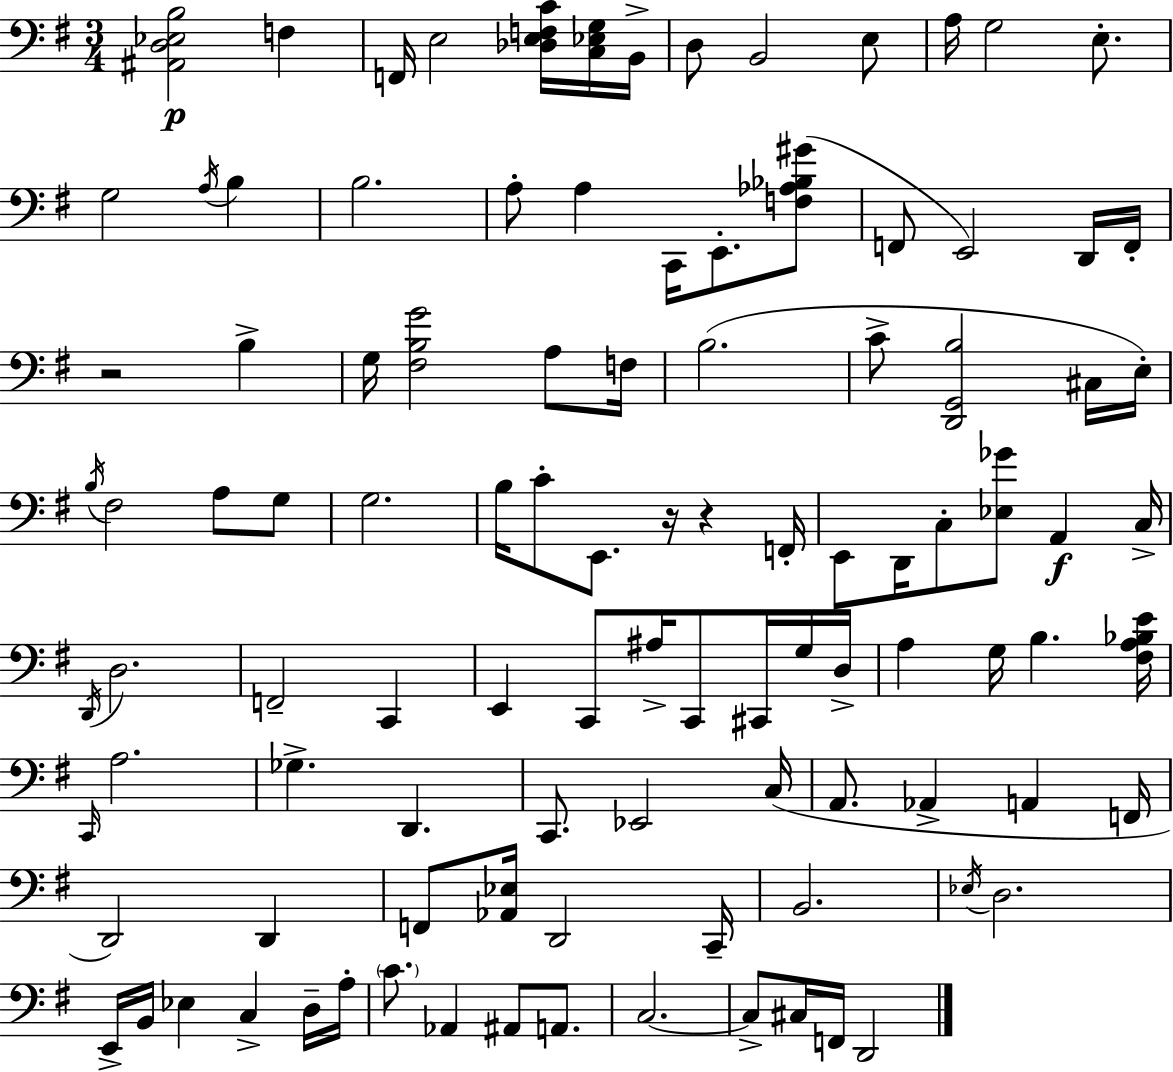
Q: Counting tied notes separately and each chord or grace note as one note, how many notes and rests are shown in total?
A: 104